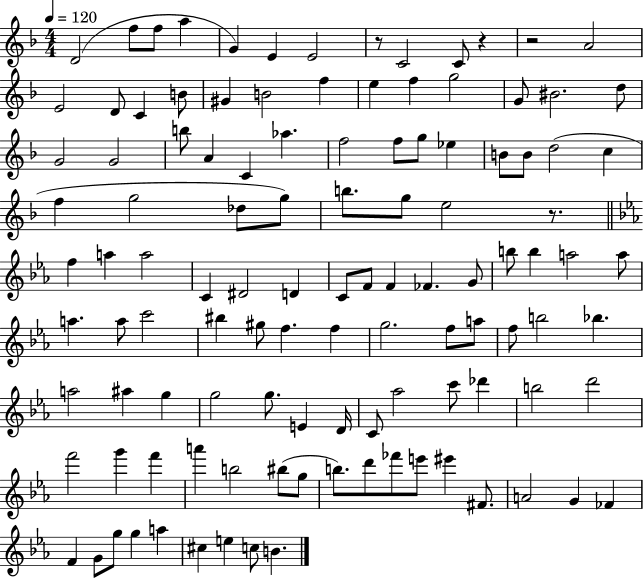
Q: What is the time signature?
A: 4/4